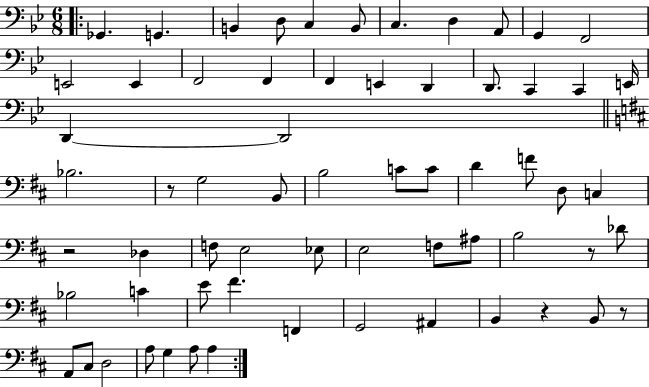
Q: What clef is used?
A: bass